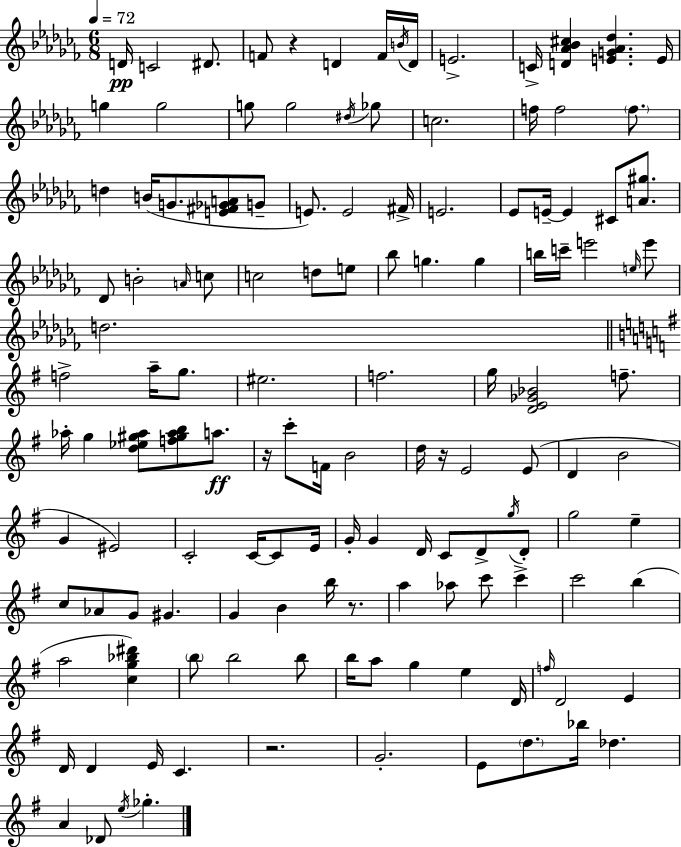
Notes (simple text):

D4/s C4/h D#4/e. F4/e R/q D4/q F4/s {B4/s} D4/s E4/h. C4/s [D4,Ab4,Bb4,C#5]/q [E4,G4,Ab4,Db5]/q. E4/s G5/q G5/h G5/e G5/h {D#5/s} Gb5/e C5/h. F5/s F5/h F5/e. D5/q B4/s G4/e. [E4,F#4,Gb4,A4]/e G4/e E4/e. E4/h F#4/s E4/h. Eb4/e E4/s E4/q C#4/e [A4,G#5]/e. Db4/e B4/h {A4/s} C5/e C5/h D5/e E5/e Bb5/e G5/q. G5/q B5/s C6/s E6/h {E5/s} E6/e D5/h. F5/h A5/s G5/e. E#5/h. F5/h. G5/s [D4,E4,Gb4,Bb4]/h F5/e. Ab5/s G5/q [D5,Eb5,G#5,Ab5]/e [F5,G#5,Ab5,B5]/e A5/e. R/s C6/e F4/s B4/h D5/s R/s E4/h E4/e D4/q B4/h G4/q E#4/h C4/h C4/s C4/e E4/s G4/s G4/q D4/s C4/e D4/e {G5/s} D4/e G5/h E5/q C5/e Ab4/e G4/e G#4/q. G4/q B4/q B5/s R/e. A5/q Ab5/e C6/e C6/q C6/h B5/q A5/h [C5,G5,Bb5,D#6]/q B5/e B5/h B5/e B5/s A5/e G5/q E5/q D4/s {F5/s} D4/h E4/q D4/s D4/q E4/s C4/q. R/h. G4/h. E4/e D5/e. Bb5/s Db5/q. A4/q Db4/e {E5/s} Gb5/q.